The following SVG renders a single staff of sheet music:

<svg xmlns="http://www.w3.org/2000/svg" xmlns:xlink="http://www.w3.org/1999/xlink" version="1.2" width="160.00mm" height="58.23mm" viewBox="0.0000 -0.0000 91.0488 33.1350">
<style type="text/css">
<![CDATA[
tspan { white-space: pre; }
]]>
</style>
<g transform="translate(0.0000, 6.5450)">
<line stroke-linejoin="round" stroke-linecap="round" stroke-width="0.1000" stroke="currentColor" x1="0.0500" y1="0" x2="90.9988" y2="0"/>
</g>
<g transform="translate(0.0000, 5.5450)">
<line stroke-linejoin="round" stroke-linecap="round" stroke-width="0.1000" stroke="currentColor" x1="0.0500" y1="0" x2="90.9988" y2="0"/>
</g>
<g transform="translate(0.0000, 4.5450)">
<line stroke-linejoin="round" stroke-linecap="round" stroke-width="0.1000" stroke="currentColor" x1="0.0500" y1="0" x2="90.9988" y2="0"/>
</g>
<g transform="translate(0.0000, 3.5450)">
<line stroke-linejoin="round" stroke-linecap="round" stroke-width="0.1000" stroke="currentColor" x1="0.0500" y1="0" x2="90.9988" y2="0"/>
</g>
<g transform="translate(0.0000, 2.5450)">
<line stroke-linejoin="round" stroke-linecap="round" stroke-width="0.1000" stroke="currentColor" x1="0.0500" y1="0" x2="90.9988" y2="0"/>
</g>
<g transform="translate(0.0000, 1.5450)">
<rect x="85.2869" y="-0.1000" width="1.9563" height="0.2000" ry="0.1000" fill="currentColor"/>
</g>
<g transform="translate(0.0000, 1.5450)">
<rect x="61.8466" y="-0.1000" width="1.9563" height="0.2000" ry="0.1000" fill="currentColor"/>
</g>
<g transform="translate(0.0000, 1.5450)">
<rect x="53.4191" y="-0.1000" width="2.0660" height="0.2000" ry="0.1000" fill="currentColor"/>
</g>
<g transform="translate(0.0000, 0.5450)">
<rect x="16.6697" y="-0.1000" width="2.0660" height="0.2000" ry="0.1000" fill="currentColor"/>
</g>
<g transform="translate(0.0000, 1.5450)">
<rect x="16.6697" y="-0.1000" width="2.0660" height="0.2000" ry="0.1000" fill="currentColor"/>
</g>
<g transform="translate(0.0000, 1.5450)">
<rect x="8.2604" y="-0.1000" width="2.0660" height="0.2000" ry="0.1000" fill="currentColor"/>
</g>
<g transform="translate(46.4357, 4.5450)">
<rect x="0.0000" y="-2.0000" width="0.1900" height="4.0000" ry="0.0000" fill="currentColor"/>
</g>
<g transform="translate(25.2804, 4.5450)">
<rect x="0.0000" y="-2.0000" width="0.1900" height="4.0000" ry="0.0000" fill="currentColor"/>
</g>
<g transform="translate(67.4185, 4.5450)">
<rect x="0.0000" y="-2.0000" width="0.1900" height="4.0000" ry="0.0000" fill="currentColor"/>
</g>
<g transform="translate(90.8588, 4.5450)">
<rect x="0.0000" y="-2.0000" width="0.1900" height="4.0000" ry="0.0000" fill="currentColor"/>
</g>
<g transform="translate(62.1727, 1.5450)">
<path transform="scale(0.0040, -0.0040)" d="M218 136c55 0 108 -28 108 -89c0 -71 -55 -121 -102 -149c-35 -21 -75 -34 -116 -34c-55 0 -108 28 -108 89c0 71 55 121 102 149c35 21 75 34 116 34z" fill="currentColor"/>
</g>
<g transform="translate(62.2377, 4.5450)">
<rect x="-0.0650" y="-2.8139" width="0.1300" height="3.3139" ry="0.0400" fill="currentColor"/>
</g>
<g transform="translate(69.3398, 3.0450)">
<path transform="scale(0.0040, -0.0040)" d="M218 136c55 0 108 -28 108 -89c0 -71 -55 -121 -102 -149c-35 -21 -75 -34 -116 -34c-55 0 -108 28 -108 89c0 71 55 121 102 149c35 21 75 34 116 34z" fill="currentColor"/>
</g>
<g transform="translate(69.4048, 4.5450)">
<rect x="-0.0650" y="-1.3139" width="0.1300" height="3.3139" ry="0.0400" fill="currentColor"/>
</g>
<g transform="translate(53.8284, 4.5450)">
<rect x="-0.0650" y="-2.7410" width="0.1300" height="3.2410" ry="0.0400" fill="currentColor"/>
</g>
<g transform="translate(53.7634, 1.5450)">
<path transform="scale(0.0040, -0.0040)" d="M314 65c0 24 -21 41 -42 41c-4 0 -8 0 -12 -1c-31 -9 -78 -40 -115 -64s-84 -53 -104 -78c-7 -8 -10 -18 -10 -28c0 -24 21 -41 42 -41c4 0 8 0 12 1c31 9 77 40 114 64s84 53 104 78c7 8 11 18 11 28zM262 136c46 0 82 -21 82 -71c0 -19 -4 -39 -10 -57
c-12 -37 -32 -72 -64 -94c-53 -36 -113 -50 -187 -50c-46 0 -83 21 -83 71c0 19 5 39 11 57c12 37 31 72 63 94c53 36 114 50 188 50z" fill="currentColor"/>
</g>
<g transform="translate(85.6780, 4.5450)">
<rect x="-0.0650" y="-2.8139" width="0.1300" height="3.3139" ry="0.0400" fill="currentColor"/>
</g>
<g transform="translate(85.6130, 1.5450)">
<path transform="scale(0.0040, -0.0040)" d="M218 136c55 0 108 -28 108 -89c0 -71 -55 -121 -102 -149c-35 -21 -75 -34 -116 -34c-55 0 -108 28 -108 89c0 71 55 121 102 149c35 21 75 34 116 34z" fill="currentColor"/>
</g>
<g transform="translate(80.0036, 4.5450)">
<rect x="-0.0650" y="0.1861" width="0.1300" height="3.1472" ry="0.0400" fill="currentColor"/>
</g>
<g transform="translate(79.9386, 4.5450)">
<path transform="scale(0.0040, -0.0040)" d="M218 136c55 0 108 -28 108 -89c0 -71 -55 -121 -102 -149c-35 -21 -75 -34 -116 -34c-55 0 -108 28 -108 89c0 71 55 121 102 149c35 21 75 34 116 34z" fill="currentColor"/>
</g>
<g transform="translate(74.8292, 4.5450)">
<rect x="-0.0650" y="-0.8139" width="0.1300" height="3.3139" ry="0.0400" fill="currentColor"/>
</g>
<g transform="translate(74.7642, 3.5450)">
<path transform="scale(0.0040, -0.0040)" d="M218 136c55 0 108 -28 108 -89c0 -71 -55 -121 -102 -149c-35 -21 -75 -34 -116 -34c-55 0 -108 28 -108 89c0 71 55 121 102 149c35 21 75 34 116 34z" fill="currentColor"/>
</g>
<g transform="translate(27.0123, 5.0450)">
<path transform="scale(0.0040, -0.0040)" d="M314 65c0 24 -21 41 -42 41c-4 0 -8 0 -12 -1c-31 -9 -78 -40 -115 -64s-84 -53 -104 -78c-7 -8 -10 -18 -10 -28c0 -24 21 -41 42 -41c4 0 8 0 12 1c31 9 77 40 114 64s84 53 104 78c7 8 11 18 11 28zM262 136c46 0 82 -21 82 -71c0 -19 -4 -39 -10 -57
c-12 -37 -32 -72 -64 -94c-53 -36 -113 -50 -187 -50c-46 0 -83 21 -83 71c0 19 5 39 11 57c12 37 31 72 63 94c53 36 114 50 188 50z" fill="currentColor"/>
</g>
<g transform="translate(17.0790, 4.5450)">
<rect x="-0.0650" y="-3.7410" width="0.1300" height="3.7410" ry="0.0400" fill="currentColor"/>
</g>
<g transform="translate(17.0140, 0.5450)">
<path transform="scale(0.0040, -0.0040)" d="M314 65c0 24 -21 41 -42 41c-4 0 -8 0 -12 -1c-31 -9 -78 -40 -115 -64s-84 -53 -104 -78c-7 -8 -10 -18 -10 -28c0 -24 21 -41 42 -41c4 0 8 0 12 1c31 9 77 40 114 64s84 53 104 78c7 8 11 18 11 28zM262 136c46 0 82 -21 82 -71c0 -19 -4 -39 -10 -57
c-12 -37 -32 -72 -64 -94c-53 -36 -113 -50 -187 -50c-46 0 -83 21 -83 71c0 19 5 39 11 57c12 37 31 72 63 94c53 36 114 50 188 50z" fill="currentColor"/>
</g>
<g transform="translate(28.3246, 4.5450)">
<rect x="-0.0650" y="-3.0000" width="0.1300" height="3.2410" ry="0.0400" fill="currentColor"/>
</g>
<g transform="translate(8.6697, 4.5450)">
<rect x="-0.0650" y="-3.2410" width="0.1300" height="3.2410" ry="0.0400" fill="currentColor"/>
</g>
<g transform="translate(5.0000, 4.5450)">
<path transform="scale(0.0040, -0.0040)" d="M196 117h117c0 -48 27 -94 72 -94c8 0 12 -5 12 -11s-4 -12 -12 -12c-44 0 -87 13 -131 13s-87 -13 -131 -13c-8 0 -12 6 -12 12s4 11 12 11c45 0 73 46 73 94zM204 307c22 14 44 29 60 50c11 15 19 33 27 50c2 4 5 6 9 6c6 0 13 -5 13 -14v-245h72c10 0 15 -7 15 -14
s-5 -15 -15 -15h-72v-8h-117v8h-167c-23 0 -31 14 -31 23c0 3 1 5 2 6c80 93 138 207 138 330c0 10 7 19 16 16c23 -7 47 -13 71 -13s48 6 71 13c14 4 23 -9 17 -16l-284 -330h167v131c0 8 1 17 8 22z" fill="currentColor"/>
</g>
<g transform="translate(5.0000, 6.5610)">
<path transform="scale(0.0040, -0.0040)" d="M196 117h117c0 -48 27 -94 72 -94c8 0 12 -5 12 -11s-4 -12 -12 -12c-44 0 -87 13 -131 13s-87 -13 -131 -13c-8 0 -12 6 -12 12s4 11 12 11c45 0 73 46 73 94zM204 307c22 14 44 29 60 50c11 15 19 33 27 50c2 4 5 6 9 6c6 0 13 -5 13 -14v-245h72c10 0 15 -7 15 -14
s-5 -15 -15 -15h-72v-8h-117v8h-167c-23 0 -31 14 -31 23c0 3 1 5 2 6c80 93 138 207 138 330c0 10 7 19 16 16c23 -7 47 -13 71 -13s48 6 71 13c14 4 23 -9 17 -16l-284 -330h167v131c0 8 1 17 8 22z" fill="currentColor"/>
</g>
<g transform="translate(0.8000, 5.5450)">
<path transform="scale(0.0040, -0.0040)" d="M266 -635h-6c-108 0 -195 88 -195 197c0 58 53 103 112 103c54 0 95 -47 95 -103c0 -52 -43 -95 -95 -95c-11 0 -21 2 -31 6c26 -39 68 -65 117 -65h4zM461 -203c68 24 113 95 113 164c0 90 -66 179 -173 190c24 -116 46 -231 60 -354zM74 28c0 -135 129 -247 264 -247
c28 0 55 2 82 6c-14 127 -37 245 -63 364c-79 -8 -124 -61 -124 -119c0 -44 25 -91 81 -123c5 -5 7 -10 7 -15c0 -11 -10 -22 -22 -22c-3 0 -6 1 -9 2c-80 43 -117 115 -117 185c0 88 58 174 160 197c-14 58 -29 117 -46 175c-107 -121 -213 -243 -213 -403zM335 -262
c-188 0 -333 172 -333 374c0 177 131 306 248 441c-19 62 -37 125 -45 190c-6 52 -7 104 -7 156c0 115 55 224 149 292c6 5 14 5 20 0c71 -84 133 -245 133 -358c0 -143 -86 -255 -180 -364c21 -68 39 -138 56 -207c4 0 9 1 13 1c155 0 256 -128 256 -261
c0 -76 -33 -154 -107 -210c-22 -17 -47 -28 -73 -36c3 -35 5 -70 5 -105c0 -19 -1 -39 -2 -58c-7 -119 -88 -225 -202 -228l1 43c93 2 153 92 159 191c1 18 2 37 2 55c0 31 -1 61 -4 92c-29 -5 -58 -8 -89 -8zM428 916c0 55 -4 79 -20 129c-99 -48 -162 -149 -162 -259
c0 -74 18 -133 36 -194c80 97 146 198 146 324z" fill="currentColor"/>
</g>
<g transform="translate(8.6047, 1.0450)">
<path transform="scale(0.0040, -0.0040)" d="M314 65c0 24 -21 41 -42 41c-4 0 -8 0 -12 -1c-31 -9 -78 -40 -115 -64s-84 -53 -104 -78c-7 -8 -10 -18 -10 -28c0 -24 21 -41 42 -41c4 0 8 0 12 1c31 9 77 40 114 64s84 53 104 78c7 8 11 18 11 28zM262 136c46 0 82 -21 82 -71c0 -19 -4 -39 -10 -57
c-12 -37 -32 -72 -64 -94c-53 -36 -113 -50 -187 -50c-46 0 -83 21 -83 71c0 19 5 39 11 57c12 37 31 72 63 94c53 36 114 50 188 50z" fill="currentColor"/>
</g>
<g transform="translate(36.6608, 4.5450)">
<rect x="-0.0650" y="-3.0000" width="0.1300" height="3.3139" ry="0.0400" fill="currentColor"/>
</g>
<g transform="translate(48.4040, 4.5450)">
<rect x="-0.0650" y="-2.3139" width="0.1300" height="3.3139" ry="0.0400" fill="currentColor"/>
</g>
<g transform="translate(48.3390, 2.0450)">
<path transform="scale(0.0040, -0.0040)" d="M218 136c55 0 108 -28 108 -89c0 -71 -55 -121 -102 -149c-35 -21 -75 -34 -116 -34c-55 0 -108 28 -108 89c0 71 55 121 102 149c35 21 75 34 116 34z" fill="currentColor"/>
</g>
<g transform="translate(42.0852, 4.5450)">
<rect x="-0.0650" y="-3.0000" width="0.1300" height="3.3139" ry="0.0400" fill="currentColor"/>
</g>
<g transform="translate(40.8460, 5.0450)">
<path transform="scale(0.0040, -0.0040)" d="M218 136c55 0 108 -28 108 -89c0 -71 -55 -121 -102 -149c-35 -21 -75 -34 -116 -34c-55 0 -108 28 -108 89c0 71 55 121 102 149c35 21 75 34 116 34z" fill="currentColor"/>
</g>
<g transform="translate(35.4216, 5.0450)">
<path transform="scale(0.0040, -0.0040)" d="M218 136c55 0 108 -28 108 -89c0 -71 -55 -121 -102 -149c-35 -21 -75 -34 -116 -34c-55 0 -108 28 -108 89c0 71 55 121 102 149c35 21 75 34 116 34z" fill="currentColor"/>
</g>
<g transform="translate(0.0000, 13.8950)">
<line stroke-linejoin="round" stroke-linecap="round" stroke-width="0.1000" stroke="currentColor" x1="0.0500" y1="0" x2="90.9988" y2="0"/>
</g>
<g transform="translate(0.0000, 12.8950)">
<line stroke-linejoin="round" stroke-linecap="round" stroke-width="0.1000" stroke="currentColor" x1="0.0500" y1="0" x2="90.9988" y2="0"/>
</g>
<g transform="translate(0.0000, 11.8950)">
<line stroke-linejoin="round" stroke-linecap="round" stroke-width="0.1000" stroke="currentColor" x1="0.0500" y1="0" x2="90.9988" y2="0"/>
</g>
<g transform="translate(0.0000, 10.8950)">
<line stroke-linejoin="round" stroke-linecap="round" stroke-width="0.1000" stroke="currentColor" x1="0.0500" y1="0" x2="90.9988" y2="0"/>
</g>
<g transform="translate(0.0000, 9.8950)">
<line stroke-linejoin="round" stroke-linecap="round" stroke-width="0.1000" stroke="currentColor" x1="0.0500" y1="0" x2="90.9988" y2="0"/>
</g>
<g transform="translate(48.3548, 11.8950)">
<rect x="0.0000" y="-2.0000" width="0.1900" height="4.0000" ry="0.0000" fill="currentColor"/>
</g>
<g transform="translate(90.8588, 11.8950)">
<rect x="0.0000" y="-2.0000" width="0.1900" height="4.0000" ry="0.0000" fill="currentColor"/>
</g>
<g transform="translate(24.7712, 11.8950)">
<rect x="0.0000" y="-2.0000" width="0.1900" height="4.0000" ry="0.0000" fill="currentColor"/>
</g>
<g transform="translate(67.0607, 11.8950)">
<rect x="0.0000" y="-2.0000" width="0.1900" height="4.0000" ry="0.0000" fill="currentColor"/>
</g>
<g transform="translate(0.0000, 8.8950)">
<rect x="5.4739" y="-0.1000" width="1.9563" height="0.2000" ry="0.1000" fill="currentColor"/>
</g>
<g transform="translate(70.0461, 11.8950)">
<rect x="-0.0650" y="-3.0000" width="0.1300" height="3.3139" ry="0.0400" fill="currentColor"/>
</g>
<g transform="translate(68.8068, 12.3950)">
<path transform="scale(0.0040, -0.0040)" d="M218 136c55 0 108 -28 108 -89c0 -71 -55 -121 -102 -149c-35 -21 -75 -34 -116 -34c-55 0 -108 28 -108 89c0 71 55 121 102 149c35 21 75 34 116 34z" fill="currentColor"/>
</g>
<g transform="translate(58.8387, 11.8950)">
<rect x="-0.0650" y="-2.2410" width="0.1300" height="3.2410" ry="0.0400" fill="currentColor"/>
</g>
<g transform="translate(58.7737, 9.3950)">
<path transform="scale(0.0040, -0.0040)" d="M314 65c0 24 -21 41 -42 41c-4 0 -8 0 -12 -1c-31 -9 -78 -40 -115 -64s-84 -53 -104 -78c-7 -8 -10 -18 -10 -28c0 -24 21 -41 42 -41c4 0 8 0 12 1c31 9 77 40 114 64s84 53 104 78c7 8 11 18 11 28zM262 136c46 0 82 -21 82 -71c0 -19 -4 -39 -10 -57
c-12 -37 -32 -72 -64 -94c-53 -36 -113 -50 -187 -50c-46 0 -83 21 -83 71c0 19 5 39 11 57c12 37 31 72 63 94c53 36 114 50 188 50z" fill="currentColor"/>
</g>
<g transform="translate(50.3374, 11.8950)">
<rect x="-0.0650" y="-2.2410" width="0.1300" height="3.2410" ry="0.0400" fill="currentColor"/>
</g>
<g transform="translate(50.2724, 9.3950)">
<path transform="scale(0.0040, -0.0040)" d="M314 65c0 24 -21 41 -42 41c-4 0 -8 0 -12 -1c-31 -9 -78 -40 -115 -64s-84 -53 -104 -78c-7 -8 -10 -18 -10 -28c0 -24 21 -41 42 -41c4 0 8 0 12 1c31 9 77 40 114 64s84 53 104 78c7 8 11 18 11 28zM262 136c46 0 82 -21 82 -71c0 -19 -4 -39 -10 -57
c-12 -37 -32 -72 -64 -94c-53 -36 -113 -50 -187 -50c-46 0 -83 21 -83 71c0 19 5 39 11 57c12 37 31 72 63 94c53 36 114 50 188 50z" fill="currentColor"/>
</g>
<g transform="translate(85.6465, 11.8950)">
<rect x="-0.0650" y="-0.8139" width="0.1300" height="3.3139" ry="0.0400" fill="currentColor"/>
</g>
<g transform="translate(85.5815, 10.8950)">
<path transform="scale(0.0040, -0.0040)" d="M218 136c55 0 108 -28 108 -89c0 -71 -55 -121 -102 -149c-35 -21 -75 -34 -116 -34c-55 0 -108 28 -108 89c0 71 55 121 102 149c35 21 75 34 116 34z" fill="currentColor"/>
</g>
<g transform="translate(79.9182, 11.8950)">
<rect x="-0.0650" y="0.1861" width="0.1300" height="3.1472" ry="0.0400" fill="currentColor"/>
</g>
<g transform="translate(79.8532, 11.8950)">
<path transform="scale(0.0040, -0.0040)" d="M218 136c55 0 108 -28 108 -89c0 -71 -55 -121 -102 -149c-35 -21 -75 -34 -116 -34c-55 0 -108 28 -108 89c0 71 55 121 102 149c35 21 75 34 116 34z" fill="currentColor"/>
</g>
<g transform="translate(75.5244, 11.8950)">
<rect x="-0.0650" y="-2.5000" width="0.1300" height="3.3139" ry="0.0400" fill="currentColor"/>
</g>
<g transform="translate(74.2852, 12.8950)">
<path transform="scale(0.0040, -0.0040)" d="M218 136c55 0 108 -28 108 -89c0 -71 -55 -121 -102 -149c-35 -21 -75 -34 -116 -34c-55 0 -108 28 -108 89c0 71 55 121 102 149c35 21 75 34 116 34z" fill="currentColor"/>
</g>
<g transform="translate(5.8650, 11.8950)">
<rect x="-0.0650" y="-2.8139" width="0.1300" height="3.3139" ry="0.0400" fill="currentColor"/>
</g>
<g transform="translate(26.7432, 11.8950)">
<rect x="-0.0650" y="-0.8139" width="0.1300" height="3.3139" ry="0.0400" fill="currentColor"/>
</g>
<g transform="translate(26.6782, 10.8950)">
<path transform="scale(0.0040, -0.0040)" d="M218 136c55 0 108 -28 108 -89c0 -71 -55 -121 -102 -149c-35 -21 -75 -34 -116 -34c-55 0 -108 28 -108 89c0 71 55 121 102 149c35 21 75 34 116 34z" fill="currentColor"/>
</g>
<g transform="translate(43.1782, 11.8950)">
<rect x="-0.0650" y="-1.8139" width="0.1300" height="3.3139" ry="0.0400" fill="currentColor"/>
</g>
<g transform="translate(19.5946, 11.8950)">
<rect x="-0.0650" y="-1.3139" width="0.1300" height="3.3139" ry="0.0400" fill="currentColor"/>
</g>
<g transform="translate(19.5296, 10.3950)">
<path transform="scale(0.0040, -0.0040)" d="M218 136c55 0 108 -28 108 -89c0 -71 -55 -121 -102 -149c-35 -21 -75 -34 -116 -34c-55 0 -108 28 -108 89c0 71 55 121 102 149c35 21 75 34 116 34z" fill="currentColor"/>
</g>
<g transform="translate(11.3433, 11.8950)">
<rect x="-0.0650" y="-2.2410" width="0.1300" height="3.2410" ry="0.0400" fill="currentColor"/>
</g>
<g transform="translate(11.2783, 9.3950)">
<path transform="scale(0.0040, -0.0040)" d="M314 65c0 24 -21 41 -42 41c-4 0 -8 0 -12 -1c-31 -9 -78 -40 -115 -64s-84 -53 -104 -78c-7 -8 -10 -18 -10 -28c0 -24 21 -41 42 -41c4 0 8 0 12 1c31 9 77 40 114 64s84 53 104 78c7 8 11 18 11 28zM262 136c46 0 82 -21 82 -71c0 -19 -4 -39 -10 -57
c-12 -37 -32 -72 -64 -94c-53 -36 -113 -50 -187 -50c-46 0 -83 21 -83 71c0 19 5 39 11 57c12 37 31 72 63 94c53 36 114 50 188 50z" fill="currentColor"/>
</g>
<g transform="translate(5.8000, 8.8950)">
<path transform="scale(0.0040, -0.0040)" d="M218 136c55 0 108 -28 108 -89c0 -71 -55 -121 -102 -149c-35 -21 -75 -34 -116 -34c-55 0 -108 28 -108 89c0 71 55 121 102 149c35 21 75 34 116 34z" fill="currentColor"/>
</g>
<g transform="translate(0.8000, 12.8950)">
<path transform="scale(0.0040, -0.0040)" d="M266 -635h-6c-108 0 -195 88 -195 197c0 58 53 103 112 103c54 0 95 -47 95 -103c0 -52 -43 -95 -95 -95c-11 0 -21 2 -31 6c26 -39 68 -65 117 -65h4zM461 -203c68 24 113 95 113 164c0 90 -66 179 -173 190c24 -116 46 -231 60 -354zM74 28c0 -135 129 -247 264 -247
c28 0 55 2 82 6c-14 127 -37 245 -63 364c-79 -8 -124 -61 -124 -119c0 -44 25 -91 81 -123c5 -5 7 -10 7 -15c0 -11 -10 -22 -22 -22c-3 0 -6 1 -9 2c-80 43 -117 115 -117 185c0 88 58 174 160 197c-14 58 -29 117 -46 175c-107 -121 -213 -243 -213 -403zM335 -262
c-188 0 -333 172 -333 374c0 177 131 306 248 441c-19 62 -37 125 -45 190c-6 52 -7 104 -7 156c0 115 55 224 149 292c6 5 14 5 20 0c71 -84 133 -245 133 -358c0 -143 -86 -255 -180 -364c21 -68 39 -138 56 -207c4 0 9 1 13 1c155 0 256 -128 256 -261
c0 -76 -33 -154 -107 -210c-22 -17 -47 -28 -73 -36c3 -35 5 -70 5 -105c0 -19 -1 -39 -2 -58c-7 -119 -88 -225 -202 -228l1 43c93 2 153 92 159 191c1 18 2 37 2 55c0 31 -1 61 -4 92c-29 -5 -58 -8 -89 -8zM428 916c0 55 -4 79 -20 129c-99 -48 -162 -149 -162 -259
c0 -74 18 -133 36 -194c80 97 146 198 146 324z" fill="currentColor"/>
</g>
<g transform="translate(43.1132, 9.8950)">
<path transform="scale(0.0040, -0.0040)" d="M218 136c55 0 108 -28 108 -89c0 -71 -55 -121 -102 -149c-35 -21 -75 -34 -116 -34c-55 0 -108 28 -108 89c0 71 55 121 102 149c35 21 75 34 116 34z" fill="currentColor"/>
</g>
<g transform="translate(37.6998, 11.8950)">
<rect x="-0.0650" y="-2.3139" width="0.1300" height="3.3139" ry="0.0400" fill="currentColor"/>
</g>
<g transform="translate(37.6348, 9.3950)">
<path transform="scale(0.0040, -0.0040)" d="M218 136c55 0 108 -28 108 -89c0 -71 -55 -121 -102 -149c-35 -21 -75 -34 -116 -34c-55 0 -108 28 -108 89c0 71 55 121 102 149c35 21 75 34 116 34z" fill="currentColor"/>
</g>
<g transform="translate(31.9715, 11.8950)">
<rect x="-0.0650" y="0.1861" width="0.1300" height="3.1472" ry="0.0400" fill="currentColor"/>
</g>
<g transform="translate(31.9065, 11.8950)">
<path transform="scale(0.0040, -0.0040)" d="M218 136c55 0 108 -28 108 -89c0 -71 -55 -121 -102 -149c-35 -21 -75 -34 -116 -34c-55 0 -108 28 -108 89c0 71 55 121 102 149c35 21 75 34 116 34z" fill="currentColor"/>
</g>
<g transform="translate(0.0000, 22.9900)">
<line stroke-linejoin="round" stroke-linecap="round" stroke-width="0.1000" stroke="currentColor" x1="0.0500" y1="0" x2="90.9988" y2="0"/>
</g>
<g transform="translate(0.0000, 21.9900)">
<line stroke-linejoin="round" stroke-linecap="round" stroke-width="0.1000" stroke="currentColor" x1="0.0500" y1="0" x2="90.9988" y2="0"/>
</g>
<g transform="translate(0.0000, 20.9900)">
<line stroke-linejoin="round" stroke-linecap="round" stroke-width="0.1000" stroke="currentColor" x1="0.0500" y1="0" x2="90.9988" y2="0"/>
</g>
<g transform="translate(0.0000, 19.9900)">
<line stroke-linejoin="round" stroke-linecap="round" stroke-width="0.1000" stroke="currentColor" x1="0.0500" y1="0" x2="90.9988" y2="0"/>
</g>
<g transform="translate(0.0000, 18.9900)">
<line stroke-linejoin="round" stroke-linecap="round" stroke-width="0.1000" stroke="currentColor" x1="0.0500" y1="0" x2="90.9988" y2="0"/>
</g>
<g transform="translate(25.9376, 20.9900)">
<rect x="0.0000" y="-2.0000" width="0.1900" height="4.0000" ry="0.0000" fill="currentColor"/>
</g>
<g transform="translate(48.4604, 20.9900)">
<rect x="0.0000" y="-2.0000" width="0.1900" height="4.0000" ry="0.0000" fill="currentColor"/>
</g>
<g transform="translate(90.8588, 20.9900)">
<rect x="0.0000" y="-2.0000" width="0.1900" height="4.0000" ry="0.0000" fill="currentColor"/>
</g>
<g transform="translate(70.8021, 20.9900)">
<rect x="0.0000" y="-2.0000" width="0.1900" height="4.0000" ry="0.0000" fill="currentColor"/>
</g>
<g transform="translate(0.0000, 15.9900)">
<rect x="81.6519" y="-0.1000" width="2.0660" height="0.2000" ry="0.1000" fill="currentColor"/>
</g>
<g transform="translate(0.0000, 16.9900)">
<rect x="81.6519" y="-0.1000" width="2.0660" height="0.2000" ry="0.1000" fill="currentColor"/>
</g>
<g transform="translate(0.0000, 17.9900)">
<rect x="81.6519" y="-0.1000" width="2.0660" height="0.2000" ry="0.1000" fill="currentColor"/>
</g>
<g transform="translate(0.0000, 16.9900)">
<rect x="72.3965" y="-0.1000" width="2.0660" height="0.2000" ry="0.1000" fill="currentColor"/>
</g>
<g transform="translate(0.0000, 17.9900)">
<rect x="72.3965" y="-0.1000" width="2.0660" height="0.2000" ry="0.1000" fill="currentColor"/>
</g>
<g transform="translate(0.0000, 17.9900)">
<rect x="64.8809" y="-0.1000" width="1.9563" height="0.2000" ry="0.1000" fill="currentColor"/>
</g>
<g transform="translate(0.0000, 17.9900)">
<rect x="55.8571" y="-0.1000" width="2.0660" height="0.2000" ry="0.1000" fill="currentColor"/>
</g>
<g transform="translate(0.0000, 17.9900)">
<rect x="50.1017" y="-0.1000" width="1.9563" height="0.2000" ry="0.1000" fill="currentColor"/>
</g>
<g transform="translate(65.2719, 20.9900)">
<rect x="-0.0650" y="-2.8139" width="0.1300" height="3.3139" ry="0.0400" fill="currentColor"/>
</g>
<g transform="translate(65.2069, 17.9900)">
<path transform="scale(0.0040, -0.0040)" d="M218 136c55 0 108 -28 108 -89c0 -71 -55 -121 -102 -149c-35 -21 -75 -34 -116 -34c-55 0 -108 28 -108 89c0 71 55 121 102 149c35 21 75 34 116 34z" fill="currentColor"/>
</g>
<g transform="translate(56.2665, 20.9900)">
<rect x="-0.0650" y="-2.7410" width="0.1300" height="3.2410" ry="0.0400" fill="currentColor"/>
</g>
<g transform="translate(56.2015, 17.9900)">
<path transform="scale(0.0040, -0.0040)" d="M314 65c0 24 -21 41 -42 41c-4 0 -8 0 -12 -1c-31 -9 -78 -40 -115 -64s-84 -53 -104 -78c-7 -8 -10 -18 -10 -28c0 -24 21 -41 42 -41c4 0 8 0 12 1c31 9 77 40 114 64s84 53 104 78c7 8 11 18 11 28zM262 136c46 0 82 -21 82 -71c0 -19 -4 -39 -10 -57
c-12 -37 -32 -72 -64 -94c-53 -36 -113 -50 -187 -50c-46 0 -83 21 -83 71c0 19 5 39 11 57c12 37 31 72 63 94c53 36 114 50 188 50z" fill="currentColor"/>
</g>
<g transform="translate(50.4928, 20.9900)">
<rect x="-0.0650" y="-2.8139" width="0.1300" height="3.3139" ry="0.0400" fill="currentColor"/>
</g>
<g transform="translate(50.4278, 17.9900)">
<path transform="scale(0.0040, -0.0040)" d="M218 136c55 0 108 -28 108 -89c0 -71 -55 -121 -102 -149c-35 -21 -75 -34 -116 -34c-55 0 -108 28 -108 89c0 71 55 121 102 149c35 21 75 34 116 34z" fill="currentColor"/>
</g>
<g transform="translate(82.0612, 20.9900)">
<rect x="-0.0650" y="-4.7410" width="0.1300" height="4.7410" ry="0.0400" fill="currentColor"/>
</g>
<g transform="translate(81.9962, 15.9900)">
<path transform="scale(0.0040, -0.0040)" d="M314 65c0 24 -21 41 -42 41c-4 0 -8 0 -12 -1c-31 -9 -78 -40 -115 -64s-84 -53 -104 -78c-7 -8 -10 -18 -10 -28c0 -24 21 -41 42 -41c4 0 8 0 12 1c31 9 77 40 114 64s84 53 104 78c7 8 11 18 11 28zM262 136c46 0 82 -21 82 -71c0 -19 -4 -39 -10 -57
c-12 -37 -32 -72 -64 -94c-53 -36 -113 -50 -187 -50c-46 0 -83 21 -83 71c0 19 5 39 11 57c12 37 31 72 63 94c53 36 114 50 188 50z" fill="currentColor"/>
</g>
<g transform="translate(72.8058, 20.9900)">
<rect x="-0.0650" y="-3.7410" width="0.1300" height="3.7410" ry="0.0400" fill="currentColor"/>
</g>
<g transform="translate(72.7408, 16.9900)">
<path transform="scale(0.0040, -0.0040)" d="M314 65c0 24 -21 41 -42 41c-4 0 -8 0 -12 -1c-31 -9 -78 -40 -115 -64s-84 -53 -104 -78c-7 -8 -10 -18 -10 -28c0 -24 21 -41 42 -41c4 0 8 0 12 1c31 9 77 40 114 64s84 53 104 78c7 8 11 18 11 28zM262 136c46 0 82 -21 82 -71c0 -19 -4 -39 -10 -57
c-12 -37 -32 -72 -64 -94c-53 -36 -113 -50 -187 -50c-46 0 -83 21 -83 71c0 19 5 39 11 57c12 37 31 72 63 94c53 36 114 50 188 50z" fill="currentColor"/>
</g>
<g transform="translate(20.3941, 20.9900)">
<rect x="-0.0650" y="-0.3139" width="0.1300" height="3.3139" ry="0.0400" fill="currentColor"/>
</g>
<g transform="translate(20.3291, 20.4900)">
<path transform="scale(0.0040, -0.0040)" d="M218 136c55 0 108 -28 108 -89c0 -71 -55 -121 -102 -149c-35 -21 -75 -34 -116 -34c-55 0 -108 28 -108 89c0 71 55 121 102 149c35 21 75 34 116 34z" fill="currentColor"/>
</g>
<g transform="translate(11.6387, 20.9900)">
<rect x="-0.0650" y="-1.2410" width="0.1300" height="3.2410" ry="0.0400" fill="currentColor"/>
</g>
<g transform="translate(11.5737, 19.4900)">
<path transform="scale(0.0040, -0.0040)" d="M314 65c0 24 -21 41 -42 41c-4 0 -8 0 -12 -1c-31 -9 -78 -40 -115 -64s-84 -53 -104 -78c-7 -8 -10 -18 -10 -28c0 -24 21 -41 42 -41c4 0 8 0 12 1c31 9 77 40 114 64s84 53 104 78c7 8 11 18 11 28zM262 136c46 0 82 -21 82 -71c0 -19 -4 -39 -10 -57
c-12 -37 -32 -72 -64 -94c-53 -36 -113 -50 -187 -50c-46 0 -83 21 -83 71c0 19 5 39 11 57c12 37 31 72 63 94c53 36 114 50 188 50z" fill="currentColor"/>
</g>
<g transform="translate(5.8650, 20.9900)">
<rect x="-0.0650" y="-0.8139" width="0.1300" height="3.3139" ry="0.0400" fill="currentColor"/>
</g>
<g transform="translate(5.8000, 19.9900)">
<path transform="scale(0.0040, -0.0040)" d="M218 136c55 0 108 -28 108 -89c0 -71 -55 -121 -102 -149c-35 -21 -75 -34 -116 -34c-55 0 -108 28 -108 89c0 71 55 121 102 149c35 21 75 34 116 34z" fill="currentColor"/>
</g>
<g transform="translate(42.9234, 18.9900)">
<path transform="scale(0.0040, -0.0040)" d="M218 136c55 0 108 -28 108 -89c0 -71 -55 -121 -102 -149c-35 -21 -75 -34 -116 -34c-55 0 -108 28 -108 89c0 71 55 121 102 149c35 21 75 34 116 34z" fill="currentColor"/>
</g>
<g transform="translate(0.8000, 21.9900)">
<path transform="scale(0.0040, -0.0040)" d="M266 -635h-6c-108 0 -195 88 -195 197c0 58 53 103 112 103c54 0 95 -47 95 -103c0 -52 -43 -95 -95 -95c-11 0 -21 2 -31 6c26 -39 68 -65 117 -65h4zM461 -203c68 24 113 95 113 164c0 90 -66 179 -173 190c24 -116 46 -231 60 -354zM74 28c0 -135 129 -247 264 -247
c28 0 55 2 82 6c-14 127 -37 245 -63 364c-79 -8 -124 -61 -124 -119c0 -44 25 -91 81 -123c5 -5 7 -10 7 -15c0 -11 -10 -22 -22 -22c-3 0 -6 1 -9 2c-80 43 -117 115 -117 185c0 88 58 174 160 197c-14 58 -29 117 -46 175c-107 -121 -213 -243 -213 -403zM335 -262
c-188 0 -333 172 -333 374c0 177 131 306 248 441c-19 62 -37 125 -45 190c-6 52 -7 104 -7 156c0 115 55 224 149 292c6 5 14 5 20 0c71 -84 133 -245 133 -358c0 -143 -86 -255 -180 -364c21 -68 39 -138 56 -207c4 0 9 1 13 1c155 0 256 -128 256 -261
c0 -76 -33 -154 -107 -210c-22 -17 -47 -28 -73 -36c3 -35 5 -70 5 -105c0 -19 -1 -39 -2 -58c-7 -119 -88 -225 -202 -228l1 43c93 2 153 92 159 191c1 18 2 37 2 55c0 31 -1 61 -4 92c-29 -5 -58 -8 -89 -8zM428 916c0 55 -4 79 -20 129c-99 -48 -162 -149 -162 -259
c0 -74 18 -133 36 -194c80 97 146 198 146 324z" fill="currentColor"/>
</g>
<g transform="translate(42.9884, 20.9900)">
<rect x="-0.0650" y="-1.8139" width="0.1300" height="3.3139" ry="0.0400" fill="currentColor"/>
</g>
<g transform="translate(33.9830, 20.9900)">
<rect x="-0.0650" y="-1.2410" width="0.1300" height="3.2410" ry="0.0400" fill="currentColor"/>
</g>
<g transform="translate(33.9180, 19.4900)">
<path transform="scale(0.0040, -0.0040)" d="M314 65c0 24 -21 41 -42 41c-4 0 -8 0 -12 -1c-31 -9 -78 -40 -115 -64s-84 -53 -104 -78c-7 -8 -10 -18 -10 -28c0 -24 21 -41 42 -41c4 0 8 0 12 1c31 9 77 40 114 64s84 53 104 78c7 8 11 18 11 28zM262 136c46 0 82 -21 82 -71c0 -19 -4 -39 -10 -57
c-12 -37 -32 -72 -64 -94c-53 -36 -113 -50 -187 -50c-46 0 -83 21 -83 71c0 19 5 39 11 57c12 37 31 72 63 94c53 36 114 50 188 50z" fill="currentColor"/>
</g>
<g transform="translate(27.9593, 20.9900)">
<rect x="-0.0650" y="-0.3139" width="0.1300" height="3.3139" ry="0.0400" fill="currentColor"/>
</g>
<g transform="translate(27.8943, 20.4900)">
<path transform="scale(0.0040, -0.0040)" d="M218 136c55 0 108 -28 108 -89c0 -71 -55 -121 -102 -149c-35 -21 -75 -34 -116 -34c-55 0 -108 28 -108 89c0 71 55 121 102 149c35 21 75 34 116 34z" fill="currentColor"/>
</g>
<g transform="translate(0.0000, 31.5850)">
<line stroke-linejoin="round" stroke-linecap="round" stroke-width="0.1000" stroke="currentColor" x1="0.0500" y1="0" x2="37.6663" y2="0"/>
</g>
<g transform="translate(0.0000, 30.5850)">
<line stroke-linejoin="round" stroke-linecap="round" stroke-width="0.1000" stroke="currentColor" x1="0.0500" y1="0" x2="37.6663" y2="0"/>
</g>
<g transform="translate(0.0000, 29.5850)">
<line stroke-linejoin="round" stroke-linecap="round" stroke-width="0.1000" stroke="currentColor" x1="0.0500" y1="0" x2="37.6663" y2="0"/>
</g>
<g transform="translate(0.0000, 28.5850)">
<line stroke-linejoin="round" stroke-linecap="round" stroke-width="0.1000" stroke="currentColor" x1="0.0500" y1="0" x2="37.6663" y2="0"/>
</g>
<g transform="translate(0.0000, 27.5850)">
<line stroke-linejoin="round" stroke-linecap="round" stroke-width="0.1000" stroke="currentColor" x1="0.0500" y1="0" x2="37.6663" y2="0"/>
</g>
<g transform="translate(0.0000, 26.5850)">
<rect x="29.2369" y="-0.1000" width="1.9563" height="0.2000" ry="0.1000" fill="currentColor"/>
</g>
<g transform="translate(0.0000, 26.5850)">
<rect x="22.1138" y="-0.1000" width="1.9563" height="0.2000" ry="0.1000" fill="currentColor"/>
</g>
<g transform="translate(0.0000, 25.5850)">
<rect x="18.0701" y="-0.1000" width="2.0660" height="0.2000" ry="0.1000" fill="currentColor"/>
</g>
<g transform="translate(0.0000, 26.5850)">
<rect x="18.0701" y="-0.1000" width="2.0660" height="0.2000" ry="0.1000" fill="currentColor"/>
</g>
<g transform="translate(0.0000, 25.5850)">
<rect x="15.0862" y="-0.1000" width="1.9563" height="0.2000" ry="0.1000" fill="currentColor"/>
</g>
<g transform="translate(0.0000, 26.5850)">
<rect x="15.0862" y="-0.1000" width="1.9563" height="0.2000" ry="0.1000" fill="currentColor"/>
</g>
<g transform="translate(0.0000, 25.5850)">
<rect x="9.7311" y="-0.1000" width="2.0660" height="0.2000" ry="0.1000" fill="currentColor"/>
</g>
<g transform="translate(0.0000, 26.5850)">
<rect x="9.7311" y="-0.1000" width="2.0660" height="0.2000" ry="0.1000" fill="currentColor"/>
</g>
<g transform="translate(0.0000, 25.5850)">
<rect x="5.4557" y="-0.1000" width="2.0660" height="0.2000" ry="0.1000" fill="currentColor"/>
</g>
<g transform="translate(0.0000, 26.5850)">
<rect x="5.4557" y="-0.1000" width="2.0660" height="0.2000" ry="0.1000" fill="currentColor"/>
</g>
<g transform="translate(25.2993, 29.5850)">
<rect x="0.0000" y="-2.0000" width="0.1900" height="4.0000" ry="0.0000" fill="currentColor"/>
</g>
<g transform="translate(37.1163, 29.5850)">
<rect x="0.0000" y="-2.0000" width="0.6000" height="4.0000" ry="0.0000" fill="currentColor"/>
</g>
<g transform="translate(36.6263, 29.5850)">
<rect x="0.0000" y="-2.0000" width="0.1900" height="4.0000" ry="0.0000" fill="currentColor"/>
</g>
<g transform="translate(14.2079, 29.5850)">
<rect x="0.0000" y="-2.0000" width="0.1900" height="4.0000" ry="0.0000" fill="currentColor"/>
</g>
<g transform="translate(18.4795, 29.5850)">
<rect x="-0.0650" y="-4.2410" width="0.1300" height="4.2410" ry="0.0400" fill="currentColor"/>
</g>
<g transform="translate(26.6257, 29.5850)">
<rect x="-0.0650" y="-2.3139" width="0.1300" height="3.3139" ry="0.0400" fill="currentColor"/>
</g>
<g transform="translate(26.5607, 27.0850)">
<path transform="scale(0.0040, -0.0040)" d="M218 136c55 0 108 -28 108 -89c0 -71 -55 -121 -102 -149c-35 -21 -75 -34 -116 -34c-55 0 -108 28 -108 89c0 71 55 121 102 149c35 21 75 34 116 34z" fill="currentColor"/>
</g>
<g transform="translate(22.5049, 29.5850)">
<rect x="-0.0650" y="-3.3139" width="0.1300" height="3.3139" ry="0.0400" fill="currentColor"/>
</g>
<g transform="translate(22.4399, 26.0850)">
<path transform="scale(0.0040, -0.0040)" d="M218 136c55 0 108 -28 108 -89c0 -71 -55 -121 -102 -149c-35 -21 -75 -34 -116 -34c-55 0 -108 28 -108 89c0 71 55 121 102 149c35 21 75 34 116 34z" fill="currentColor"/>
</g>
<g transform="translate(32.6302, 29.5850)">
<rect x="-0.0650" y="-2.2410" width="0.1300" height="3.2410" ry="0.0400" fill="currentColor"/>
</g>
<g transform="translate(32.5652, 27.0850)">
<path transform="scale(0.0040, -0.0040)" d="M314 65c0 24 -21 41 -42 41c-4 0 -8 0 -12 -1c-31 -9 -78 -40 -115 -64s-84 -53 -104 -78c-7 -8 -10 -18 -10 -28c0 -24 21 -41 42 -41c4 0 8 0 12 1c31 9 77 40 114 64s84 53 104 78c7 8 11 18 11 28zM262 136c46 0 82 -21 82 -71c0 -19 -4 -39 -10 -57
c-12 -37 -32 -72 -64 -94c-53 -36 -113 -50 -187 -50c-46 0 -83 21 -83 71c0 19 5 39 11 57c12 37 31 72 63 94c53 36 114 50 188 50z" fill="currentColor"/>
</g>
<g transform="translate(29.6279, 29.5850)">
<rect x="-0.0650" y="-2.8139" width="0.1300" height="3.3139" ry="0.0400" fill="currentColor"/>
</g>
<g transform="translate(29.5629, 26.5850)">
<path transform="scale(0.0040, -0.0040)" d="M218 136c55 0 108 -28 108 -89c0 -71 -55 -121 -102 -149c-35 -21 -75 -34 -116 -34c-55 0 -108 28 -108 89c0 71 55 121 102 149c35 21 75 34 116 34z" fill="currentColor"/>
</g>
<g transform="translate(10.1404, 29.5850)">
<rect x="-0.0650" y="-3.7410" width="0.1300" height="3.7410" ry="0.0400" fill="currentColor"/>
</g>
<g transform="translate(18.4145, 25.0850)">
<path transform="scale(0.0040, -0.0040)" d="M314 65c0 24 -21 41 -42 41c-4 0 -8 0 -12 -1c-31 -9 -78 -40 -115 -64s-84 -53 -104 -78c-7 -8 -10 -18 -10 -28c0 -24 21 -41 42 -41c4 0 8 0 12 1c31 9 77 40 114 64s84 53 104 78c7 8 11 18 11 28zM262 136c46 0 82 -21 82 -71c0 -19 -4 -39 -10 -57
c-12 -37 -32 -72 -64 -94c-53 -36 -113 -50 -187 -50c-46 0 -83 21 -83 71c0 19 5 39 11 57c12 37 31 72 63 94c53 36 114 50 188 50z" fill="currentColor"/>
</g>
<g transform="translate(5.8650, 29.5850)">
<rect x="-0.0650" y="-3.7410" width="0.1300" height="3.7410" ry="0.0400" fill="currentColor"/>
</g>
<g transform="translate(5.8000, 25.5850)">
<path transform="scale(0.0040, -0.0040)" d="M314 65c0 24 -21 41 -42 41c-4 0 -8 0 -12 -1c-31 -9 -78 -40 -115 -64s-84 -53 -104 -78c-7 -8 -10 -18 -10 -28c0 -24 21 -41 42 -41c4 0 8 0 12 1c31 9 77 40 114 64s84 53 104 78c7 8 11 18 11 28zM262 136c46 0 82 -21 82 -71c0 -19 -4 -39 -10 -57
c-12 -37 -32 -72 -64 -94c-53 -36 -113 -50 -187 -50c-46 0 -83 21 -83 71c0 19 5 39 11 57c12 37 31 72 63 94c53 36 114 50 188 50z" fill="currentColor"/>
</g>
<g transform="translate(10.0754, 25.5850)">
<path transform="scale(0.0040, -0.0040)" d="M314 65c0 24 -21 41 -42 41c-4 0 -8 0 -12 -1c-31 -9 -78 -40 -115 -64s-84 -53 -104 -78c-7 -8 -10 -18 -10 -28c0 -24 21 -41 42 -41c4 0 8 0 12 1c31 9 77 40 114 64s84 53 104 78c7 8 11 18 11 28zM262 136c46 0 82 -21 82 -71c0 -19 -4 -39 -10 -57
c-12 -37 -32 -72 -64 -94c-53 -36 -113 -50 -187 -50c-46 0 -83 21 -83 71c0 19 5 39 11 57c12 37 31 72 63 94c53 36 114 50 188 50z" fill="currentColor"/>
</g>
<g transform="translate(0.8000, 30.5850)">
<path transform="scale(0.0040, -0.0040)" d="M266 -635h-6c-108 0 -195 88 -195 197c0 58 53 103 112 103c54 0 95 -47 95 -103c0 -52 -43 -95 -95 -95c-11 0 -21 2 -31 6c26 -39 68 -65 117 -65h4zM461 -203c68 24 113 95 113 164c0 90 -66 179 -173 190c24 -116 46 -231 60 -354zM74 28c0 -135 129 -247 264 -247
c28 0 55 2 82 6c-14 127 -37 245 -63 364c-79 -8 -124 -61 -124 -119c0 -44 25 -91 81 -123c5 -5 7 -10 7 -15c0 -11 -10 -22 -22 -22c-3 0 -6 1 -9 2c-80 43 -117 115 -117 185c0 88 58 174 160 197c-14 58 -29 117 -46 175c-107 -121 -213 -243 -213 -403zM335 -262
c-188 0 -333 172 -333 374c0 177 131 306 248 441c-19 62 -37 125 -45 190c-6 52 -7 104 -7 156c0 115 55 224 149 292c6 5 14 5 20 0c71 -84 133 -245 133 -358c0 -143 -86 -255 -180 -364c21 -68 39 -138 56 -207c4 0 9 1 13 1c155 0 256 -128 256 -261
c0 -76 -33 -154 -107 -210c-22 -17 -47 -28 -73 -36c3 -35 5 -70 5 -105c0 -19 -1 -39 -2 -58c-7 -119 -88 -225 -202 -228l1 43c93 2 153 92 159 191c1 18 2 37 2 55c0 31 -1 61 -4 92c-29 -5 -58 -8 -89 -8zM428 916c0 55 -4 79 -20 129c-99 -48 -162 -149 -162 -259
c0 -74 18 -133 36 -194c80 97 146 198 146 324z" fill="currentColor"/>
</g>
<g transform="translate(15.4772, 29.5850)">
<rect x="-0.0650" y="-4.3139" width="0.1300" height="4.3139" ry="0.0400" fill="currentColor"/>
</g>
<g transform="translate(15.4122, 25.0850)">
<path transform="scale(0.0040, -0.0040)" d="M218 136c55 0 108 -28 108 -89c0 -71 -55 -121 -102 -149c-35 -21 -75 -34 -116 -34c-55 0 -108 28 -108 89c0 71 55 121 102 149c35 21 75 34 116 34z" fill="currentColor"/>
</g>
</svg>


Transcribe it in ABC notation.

X:1
T:
M:4/4
L:1/8
K:C
b4 c'4 | A4 A2 A2 | g2 a4 a2 | e2 d2 B2 a2 |
a2 g4 e2 | d2 B2 g2 f2 | g4 g4 | A2 G2 B2 d2 |
d2 e4 c2 | c2 e4 f2 | a2 a4 a2 | c'4 e'4 |
c'4 c'4 | d'2 d'4 b2 | g2 a2 g4 |]